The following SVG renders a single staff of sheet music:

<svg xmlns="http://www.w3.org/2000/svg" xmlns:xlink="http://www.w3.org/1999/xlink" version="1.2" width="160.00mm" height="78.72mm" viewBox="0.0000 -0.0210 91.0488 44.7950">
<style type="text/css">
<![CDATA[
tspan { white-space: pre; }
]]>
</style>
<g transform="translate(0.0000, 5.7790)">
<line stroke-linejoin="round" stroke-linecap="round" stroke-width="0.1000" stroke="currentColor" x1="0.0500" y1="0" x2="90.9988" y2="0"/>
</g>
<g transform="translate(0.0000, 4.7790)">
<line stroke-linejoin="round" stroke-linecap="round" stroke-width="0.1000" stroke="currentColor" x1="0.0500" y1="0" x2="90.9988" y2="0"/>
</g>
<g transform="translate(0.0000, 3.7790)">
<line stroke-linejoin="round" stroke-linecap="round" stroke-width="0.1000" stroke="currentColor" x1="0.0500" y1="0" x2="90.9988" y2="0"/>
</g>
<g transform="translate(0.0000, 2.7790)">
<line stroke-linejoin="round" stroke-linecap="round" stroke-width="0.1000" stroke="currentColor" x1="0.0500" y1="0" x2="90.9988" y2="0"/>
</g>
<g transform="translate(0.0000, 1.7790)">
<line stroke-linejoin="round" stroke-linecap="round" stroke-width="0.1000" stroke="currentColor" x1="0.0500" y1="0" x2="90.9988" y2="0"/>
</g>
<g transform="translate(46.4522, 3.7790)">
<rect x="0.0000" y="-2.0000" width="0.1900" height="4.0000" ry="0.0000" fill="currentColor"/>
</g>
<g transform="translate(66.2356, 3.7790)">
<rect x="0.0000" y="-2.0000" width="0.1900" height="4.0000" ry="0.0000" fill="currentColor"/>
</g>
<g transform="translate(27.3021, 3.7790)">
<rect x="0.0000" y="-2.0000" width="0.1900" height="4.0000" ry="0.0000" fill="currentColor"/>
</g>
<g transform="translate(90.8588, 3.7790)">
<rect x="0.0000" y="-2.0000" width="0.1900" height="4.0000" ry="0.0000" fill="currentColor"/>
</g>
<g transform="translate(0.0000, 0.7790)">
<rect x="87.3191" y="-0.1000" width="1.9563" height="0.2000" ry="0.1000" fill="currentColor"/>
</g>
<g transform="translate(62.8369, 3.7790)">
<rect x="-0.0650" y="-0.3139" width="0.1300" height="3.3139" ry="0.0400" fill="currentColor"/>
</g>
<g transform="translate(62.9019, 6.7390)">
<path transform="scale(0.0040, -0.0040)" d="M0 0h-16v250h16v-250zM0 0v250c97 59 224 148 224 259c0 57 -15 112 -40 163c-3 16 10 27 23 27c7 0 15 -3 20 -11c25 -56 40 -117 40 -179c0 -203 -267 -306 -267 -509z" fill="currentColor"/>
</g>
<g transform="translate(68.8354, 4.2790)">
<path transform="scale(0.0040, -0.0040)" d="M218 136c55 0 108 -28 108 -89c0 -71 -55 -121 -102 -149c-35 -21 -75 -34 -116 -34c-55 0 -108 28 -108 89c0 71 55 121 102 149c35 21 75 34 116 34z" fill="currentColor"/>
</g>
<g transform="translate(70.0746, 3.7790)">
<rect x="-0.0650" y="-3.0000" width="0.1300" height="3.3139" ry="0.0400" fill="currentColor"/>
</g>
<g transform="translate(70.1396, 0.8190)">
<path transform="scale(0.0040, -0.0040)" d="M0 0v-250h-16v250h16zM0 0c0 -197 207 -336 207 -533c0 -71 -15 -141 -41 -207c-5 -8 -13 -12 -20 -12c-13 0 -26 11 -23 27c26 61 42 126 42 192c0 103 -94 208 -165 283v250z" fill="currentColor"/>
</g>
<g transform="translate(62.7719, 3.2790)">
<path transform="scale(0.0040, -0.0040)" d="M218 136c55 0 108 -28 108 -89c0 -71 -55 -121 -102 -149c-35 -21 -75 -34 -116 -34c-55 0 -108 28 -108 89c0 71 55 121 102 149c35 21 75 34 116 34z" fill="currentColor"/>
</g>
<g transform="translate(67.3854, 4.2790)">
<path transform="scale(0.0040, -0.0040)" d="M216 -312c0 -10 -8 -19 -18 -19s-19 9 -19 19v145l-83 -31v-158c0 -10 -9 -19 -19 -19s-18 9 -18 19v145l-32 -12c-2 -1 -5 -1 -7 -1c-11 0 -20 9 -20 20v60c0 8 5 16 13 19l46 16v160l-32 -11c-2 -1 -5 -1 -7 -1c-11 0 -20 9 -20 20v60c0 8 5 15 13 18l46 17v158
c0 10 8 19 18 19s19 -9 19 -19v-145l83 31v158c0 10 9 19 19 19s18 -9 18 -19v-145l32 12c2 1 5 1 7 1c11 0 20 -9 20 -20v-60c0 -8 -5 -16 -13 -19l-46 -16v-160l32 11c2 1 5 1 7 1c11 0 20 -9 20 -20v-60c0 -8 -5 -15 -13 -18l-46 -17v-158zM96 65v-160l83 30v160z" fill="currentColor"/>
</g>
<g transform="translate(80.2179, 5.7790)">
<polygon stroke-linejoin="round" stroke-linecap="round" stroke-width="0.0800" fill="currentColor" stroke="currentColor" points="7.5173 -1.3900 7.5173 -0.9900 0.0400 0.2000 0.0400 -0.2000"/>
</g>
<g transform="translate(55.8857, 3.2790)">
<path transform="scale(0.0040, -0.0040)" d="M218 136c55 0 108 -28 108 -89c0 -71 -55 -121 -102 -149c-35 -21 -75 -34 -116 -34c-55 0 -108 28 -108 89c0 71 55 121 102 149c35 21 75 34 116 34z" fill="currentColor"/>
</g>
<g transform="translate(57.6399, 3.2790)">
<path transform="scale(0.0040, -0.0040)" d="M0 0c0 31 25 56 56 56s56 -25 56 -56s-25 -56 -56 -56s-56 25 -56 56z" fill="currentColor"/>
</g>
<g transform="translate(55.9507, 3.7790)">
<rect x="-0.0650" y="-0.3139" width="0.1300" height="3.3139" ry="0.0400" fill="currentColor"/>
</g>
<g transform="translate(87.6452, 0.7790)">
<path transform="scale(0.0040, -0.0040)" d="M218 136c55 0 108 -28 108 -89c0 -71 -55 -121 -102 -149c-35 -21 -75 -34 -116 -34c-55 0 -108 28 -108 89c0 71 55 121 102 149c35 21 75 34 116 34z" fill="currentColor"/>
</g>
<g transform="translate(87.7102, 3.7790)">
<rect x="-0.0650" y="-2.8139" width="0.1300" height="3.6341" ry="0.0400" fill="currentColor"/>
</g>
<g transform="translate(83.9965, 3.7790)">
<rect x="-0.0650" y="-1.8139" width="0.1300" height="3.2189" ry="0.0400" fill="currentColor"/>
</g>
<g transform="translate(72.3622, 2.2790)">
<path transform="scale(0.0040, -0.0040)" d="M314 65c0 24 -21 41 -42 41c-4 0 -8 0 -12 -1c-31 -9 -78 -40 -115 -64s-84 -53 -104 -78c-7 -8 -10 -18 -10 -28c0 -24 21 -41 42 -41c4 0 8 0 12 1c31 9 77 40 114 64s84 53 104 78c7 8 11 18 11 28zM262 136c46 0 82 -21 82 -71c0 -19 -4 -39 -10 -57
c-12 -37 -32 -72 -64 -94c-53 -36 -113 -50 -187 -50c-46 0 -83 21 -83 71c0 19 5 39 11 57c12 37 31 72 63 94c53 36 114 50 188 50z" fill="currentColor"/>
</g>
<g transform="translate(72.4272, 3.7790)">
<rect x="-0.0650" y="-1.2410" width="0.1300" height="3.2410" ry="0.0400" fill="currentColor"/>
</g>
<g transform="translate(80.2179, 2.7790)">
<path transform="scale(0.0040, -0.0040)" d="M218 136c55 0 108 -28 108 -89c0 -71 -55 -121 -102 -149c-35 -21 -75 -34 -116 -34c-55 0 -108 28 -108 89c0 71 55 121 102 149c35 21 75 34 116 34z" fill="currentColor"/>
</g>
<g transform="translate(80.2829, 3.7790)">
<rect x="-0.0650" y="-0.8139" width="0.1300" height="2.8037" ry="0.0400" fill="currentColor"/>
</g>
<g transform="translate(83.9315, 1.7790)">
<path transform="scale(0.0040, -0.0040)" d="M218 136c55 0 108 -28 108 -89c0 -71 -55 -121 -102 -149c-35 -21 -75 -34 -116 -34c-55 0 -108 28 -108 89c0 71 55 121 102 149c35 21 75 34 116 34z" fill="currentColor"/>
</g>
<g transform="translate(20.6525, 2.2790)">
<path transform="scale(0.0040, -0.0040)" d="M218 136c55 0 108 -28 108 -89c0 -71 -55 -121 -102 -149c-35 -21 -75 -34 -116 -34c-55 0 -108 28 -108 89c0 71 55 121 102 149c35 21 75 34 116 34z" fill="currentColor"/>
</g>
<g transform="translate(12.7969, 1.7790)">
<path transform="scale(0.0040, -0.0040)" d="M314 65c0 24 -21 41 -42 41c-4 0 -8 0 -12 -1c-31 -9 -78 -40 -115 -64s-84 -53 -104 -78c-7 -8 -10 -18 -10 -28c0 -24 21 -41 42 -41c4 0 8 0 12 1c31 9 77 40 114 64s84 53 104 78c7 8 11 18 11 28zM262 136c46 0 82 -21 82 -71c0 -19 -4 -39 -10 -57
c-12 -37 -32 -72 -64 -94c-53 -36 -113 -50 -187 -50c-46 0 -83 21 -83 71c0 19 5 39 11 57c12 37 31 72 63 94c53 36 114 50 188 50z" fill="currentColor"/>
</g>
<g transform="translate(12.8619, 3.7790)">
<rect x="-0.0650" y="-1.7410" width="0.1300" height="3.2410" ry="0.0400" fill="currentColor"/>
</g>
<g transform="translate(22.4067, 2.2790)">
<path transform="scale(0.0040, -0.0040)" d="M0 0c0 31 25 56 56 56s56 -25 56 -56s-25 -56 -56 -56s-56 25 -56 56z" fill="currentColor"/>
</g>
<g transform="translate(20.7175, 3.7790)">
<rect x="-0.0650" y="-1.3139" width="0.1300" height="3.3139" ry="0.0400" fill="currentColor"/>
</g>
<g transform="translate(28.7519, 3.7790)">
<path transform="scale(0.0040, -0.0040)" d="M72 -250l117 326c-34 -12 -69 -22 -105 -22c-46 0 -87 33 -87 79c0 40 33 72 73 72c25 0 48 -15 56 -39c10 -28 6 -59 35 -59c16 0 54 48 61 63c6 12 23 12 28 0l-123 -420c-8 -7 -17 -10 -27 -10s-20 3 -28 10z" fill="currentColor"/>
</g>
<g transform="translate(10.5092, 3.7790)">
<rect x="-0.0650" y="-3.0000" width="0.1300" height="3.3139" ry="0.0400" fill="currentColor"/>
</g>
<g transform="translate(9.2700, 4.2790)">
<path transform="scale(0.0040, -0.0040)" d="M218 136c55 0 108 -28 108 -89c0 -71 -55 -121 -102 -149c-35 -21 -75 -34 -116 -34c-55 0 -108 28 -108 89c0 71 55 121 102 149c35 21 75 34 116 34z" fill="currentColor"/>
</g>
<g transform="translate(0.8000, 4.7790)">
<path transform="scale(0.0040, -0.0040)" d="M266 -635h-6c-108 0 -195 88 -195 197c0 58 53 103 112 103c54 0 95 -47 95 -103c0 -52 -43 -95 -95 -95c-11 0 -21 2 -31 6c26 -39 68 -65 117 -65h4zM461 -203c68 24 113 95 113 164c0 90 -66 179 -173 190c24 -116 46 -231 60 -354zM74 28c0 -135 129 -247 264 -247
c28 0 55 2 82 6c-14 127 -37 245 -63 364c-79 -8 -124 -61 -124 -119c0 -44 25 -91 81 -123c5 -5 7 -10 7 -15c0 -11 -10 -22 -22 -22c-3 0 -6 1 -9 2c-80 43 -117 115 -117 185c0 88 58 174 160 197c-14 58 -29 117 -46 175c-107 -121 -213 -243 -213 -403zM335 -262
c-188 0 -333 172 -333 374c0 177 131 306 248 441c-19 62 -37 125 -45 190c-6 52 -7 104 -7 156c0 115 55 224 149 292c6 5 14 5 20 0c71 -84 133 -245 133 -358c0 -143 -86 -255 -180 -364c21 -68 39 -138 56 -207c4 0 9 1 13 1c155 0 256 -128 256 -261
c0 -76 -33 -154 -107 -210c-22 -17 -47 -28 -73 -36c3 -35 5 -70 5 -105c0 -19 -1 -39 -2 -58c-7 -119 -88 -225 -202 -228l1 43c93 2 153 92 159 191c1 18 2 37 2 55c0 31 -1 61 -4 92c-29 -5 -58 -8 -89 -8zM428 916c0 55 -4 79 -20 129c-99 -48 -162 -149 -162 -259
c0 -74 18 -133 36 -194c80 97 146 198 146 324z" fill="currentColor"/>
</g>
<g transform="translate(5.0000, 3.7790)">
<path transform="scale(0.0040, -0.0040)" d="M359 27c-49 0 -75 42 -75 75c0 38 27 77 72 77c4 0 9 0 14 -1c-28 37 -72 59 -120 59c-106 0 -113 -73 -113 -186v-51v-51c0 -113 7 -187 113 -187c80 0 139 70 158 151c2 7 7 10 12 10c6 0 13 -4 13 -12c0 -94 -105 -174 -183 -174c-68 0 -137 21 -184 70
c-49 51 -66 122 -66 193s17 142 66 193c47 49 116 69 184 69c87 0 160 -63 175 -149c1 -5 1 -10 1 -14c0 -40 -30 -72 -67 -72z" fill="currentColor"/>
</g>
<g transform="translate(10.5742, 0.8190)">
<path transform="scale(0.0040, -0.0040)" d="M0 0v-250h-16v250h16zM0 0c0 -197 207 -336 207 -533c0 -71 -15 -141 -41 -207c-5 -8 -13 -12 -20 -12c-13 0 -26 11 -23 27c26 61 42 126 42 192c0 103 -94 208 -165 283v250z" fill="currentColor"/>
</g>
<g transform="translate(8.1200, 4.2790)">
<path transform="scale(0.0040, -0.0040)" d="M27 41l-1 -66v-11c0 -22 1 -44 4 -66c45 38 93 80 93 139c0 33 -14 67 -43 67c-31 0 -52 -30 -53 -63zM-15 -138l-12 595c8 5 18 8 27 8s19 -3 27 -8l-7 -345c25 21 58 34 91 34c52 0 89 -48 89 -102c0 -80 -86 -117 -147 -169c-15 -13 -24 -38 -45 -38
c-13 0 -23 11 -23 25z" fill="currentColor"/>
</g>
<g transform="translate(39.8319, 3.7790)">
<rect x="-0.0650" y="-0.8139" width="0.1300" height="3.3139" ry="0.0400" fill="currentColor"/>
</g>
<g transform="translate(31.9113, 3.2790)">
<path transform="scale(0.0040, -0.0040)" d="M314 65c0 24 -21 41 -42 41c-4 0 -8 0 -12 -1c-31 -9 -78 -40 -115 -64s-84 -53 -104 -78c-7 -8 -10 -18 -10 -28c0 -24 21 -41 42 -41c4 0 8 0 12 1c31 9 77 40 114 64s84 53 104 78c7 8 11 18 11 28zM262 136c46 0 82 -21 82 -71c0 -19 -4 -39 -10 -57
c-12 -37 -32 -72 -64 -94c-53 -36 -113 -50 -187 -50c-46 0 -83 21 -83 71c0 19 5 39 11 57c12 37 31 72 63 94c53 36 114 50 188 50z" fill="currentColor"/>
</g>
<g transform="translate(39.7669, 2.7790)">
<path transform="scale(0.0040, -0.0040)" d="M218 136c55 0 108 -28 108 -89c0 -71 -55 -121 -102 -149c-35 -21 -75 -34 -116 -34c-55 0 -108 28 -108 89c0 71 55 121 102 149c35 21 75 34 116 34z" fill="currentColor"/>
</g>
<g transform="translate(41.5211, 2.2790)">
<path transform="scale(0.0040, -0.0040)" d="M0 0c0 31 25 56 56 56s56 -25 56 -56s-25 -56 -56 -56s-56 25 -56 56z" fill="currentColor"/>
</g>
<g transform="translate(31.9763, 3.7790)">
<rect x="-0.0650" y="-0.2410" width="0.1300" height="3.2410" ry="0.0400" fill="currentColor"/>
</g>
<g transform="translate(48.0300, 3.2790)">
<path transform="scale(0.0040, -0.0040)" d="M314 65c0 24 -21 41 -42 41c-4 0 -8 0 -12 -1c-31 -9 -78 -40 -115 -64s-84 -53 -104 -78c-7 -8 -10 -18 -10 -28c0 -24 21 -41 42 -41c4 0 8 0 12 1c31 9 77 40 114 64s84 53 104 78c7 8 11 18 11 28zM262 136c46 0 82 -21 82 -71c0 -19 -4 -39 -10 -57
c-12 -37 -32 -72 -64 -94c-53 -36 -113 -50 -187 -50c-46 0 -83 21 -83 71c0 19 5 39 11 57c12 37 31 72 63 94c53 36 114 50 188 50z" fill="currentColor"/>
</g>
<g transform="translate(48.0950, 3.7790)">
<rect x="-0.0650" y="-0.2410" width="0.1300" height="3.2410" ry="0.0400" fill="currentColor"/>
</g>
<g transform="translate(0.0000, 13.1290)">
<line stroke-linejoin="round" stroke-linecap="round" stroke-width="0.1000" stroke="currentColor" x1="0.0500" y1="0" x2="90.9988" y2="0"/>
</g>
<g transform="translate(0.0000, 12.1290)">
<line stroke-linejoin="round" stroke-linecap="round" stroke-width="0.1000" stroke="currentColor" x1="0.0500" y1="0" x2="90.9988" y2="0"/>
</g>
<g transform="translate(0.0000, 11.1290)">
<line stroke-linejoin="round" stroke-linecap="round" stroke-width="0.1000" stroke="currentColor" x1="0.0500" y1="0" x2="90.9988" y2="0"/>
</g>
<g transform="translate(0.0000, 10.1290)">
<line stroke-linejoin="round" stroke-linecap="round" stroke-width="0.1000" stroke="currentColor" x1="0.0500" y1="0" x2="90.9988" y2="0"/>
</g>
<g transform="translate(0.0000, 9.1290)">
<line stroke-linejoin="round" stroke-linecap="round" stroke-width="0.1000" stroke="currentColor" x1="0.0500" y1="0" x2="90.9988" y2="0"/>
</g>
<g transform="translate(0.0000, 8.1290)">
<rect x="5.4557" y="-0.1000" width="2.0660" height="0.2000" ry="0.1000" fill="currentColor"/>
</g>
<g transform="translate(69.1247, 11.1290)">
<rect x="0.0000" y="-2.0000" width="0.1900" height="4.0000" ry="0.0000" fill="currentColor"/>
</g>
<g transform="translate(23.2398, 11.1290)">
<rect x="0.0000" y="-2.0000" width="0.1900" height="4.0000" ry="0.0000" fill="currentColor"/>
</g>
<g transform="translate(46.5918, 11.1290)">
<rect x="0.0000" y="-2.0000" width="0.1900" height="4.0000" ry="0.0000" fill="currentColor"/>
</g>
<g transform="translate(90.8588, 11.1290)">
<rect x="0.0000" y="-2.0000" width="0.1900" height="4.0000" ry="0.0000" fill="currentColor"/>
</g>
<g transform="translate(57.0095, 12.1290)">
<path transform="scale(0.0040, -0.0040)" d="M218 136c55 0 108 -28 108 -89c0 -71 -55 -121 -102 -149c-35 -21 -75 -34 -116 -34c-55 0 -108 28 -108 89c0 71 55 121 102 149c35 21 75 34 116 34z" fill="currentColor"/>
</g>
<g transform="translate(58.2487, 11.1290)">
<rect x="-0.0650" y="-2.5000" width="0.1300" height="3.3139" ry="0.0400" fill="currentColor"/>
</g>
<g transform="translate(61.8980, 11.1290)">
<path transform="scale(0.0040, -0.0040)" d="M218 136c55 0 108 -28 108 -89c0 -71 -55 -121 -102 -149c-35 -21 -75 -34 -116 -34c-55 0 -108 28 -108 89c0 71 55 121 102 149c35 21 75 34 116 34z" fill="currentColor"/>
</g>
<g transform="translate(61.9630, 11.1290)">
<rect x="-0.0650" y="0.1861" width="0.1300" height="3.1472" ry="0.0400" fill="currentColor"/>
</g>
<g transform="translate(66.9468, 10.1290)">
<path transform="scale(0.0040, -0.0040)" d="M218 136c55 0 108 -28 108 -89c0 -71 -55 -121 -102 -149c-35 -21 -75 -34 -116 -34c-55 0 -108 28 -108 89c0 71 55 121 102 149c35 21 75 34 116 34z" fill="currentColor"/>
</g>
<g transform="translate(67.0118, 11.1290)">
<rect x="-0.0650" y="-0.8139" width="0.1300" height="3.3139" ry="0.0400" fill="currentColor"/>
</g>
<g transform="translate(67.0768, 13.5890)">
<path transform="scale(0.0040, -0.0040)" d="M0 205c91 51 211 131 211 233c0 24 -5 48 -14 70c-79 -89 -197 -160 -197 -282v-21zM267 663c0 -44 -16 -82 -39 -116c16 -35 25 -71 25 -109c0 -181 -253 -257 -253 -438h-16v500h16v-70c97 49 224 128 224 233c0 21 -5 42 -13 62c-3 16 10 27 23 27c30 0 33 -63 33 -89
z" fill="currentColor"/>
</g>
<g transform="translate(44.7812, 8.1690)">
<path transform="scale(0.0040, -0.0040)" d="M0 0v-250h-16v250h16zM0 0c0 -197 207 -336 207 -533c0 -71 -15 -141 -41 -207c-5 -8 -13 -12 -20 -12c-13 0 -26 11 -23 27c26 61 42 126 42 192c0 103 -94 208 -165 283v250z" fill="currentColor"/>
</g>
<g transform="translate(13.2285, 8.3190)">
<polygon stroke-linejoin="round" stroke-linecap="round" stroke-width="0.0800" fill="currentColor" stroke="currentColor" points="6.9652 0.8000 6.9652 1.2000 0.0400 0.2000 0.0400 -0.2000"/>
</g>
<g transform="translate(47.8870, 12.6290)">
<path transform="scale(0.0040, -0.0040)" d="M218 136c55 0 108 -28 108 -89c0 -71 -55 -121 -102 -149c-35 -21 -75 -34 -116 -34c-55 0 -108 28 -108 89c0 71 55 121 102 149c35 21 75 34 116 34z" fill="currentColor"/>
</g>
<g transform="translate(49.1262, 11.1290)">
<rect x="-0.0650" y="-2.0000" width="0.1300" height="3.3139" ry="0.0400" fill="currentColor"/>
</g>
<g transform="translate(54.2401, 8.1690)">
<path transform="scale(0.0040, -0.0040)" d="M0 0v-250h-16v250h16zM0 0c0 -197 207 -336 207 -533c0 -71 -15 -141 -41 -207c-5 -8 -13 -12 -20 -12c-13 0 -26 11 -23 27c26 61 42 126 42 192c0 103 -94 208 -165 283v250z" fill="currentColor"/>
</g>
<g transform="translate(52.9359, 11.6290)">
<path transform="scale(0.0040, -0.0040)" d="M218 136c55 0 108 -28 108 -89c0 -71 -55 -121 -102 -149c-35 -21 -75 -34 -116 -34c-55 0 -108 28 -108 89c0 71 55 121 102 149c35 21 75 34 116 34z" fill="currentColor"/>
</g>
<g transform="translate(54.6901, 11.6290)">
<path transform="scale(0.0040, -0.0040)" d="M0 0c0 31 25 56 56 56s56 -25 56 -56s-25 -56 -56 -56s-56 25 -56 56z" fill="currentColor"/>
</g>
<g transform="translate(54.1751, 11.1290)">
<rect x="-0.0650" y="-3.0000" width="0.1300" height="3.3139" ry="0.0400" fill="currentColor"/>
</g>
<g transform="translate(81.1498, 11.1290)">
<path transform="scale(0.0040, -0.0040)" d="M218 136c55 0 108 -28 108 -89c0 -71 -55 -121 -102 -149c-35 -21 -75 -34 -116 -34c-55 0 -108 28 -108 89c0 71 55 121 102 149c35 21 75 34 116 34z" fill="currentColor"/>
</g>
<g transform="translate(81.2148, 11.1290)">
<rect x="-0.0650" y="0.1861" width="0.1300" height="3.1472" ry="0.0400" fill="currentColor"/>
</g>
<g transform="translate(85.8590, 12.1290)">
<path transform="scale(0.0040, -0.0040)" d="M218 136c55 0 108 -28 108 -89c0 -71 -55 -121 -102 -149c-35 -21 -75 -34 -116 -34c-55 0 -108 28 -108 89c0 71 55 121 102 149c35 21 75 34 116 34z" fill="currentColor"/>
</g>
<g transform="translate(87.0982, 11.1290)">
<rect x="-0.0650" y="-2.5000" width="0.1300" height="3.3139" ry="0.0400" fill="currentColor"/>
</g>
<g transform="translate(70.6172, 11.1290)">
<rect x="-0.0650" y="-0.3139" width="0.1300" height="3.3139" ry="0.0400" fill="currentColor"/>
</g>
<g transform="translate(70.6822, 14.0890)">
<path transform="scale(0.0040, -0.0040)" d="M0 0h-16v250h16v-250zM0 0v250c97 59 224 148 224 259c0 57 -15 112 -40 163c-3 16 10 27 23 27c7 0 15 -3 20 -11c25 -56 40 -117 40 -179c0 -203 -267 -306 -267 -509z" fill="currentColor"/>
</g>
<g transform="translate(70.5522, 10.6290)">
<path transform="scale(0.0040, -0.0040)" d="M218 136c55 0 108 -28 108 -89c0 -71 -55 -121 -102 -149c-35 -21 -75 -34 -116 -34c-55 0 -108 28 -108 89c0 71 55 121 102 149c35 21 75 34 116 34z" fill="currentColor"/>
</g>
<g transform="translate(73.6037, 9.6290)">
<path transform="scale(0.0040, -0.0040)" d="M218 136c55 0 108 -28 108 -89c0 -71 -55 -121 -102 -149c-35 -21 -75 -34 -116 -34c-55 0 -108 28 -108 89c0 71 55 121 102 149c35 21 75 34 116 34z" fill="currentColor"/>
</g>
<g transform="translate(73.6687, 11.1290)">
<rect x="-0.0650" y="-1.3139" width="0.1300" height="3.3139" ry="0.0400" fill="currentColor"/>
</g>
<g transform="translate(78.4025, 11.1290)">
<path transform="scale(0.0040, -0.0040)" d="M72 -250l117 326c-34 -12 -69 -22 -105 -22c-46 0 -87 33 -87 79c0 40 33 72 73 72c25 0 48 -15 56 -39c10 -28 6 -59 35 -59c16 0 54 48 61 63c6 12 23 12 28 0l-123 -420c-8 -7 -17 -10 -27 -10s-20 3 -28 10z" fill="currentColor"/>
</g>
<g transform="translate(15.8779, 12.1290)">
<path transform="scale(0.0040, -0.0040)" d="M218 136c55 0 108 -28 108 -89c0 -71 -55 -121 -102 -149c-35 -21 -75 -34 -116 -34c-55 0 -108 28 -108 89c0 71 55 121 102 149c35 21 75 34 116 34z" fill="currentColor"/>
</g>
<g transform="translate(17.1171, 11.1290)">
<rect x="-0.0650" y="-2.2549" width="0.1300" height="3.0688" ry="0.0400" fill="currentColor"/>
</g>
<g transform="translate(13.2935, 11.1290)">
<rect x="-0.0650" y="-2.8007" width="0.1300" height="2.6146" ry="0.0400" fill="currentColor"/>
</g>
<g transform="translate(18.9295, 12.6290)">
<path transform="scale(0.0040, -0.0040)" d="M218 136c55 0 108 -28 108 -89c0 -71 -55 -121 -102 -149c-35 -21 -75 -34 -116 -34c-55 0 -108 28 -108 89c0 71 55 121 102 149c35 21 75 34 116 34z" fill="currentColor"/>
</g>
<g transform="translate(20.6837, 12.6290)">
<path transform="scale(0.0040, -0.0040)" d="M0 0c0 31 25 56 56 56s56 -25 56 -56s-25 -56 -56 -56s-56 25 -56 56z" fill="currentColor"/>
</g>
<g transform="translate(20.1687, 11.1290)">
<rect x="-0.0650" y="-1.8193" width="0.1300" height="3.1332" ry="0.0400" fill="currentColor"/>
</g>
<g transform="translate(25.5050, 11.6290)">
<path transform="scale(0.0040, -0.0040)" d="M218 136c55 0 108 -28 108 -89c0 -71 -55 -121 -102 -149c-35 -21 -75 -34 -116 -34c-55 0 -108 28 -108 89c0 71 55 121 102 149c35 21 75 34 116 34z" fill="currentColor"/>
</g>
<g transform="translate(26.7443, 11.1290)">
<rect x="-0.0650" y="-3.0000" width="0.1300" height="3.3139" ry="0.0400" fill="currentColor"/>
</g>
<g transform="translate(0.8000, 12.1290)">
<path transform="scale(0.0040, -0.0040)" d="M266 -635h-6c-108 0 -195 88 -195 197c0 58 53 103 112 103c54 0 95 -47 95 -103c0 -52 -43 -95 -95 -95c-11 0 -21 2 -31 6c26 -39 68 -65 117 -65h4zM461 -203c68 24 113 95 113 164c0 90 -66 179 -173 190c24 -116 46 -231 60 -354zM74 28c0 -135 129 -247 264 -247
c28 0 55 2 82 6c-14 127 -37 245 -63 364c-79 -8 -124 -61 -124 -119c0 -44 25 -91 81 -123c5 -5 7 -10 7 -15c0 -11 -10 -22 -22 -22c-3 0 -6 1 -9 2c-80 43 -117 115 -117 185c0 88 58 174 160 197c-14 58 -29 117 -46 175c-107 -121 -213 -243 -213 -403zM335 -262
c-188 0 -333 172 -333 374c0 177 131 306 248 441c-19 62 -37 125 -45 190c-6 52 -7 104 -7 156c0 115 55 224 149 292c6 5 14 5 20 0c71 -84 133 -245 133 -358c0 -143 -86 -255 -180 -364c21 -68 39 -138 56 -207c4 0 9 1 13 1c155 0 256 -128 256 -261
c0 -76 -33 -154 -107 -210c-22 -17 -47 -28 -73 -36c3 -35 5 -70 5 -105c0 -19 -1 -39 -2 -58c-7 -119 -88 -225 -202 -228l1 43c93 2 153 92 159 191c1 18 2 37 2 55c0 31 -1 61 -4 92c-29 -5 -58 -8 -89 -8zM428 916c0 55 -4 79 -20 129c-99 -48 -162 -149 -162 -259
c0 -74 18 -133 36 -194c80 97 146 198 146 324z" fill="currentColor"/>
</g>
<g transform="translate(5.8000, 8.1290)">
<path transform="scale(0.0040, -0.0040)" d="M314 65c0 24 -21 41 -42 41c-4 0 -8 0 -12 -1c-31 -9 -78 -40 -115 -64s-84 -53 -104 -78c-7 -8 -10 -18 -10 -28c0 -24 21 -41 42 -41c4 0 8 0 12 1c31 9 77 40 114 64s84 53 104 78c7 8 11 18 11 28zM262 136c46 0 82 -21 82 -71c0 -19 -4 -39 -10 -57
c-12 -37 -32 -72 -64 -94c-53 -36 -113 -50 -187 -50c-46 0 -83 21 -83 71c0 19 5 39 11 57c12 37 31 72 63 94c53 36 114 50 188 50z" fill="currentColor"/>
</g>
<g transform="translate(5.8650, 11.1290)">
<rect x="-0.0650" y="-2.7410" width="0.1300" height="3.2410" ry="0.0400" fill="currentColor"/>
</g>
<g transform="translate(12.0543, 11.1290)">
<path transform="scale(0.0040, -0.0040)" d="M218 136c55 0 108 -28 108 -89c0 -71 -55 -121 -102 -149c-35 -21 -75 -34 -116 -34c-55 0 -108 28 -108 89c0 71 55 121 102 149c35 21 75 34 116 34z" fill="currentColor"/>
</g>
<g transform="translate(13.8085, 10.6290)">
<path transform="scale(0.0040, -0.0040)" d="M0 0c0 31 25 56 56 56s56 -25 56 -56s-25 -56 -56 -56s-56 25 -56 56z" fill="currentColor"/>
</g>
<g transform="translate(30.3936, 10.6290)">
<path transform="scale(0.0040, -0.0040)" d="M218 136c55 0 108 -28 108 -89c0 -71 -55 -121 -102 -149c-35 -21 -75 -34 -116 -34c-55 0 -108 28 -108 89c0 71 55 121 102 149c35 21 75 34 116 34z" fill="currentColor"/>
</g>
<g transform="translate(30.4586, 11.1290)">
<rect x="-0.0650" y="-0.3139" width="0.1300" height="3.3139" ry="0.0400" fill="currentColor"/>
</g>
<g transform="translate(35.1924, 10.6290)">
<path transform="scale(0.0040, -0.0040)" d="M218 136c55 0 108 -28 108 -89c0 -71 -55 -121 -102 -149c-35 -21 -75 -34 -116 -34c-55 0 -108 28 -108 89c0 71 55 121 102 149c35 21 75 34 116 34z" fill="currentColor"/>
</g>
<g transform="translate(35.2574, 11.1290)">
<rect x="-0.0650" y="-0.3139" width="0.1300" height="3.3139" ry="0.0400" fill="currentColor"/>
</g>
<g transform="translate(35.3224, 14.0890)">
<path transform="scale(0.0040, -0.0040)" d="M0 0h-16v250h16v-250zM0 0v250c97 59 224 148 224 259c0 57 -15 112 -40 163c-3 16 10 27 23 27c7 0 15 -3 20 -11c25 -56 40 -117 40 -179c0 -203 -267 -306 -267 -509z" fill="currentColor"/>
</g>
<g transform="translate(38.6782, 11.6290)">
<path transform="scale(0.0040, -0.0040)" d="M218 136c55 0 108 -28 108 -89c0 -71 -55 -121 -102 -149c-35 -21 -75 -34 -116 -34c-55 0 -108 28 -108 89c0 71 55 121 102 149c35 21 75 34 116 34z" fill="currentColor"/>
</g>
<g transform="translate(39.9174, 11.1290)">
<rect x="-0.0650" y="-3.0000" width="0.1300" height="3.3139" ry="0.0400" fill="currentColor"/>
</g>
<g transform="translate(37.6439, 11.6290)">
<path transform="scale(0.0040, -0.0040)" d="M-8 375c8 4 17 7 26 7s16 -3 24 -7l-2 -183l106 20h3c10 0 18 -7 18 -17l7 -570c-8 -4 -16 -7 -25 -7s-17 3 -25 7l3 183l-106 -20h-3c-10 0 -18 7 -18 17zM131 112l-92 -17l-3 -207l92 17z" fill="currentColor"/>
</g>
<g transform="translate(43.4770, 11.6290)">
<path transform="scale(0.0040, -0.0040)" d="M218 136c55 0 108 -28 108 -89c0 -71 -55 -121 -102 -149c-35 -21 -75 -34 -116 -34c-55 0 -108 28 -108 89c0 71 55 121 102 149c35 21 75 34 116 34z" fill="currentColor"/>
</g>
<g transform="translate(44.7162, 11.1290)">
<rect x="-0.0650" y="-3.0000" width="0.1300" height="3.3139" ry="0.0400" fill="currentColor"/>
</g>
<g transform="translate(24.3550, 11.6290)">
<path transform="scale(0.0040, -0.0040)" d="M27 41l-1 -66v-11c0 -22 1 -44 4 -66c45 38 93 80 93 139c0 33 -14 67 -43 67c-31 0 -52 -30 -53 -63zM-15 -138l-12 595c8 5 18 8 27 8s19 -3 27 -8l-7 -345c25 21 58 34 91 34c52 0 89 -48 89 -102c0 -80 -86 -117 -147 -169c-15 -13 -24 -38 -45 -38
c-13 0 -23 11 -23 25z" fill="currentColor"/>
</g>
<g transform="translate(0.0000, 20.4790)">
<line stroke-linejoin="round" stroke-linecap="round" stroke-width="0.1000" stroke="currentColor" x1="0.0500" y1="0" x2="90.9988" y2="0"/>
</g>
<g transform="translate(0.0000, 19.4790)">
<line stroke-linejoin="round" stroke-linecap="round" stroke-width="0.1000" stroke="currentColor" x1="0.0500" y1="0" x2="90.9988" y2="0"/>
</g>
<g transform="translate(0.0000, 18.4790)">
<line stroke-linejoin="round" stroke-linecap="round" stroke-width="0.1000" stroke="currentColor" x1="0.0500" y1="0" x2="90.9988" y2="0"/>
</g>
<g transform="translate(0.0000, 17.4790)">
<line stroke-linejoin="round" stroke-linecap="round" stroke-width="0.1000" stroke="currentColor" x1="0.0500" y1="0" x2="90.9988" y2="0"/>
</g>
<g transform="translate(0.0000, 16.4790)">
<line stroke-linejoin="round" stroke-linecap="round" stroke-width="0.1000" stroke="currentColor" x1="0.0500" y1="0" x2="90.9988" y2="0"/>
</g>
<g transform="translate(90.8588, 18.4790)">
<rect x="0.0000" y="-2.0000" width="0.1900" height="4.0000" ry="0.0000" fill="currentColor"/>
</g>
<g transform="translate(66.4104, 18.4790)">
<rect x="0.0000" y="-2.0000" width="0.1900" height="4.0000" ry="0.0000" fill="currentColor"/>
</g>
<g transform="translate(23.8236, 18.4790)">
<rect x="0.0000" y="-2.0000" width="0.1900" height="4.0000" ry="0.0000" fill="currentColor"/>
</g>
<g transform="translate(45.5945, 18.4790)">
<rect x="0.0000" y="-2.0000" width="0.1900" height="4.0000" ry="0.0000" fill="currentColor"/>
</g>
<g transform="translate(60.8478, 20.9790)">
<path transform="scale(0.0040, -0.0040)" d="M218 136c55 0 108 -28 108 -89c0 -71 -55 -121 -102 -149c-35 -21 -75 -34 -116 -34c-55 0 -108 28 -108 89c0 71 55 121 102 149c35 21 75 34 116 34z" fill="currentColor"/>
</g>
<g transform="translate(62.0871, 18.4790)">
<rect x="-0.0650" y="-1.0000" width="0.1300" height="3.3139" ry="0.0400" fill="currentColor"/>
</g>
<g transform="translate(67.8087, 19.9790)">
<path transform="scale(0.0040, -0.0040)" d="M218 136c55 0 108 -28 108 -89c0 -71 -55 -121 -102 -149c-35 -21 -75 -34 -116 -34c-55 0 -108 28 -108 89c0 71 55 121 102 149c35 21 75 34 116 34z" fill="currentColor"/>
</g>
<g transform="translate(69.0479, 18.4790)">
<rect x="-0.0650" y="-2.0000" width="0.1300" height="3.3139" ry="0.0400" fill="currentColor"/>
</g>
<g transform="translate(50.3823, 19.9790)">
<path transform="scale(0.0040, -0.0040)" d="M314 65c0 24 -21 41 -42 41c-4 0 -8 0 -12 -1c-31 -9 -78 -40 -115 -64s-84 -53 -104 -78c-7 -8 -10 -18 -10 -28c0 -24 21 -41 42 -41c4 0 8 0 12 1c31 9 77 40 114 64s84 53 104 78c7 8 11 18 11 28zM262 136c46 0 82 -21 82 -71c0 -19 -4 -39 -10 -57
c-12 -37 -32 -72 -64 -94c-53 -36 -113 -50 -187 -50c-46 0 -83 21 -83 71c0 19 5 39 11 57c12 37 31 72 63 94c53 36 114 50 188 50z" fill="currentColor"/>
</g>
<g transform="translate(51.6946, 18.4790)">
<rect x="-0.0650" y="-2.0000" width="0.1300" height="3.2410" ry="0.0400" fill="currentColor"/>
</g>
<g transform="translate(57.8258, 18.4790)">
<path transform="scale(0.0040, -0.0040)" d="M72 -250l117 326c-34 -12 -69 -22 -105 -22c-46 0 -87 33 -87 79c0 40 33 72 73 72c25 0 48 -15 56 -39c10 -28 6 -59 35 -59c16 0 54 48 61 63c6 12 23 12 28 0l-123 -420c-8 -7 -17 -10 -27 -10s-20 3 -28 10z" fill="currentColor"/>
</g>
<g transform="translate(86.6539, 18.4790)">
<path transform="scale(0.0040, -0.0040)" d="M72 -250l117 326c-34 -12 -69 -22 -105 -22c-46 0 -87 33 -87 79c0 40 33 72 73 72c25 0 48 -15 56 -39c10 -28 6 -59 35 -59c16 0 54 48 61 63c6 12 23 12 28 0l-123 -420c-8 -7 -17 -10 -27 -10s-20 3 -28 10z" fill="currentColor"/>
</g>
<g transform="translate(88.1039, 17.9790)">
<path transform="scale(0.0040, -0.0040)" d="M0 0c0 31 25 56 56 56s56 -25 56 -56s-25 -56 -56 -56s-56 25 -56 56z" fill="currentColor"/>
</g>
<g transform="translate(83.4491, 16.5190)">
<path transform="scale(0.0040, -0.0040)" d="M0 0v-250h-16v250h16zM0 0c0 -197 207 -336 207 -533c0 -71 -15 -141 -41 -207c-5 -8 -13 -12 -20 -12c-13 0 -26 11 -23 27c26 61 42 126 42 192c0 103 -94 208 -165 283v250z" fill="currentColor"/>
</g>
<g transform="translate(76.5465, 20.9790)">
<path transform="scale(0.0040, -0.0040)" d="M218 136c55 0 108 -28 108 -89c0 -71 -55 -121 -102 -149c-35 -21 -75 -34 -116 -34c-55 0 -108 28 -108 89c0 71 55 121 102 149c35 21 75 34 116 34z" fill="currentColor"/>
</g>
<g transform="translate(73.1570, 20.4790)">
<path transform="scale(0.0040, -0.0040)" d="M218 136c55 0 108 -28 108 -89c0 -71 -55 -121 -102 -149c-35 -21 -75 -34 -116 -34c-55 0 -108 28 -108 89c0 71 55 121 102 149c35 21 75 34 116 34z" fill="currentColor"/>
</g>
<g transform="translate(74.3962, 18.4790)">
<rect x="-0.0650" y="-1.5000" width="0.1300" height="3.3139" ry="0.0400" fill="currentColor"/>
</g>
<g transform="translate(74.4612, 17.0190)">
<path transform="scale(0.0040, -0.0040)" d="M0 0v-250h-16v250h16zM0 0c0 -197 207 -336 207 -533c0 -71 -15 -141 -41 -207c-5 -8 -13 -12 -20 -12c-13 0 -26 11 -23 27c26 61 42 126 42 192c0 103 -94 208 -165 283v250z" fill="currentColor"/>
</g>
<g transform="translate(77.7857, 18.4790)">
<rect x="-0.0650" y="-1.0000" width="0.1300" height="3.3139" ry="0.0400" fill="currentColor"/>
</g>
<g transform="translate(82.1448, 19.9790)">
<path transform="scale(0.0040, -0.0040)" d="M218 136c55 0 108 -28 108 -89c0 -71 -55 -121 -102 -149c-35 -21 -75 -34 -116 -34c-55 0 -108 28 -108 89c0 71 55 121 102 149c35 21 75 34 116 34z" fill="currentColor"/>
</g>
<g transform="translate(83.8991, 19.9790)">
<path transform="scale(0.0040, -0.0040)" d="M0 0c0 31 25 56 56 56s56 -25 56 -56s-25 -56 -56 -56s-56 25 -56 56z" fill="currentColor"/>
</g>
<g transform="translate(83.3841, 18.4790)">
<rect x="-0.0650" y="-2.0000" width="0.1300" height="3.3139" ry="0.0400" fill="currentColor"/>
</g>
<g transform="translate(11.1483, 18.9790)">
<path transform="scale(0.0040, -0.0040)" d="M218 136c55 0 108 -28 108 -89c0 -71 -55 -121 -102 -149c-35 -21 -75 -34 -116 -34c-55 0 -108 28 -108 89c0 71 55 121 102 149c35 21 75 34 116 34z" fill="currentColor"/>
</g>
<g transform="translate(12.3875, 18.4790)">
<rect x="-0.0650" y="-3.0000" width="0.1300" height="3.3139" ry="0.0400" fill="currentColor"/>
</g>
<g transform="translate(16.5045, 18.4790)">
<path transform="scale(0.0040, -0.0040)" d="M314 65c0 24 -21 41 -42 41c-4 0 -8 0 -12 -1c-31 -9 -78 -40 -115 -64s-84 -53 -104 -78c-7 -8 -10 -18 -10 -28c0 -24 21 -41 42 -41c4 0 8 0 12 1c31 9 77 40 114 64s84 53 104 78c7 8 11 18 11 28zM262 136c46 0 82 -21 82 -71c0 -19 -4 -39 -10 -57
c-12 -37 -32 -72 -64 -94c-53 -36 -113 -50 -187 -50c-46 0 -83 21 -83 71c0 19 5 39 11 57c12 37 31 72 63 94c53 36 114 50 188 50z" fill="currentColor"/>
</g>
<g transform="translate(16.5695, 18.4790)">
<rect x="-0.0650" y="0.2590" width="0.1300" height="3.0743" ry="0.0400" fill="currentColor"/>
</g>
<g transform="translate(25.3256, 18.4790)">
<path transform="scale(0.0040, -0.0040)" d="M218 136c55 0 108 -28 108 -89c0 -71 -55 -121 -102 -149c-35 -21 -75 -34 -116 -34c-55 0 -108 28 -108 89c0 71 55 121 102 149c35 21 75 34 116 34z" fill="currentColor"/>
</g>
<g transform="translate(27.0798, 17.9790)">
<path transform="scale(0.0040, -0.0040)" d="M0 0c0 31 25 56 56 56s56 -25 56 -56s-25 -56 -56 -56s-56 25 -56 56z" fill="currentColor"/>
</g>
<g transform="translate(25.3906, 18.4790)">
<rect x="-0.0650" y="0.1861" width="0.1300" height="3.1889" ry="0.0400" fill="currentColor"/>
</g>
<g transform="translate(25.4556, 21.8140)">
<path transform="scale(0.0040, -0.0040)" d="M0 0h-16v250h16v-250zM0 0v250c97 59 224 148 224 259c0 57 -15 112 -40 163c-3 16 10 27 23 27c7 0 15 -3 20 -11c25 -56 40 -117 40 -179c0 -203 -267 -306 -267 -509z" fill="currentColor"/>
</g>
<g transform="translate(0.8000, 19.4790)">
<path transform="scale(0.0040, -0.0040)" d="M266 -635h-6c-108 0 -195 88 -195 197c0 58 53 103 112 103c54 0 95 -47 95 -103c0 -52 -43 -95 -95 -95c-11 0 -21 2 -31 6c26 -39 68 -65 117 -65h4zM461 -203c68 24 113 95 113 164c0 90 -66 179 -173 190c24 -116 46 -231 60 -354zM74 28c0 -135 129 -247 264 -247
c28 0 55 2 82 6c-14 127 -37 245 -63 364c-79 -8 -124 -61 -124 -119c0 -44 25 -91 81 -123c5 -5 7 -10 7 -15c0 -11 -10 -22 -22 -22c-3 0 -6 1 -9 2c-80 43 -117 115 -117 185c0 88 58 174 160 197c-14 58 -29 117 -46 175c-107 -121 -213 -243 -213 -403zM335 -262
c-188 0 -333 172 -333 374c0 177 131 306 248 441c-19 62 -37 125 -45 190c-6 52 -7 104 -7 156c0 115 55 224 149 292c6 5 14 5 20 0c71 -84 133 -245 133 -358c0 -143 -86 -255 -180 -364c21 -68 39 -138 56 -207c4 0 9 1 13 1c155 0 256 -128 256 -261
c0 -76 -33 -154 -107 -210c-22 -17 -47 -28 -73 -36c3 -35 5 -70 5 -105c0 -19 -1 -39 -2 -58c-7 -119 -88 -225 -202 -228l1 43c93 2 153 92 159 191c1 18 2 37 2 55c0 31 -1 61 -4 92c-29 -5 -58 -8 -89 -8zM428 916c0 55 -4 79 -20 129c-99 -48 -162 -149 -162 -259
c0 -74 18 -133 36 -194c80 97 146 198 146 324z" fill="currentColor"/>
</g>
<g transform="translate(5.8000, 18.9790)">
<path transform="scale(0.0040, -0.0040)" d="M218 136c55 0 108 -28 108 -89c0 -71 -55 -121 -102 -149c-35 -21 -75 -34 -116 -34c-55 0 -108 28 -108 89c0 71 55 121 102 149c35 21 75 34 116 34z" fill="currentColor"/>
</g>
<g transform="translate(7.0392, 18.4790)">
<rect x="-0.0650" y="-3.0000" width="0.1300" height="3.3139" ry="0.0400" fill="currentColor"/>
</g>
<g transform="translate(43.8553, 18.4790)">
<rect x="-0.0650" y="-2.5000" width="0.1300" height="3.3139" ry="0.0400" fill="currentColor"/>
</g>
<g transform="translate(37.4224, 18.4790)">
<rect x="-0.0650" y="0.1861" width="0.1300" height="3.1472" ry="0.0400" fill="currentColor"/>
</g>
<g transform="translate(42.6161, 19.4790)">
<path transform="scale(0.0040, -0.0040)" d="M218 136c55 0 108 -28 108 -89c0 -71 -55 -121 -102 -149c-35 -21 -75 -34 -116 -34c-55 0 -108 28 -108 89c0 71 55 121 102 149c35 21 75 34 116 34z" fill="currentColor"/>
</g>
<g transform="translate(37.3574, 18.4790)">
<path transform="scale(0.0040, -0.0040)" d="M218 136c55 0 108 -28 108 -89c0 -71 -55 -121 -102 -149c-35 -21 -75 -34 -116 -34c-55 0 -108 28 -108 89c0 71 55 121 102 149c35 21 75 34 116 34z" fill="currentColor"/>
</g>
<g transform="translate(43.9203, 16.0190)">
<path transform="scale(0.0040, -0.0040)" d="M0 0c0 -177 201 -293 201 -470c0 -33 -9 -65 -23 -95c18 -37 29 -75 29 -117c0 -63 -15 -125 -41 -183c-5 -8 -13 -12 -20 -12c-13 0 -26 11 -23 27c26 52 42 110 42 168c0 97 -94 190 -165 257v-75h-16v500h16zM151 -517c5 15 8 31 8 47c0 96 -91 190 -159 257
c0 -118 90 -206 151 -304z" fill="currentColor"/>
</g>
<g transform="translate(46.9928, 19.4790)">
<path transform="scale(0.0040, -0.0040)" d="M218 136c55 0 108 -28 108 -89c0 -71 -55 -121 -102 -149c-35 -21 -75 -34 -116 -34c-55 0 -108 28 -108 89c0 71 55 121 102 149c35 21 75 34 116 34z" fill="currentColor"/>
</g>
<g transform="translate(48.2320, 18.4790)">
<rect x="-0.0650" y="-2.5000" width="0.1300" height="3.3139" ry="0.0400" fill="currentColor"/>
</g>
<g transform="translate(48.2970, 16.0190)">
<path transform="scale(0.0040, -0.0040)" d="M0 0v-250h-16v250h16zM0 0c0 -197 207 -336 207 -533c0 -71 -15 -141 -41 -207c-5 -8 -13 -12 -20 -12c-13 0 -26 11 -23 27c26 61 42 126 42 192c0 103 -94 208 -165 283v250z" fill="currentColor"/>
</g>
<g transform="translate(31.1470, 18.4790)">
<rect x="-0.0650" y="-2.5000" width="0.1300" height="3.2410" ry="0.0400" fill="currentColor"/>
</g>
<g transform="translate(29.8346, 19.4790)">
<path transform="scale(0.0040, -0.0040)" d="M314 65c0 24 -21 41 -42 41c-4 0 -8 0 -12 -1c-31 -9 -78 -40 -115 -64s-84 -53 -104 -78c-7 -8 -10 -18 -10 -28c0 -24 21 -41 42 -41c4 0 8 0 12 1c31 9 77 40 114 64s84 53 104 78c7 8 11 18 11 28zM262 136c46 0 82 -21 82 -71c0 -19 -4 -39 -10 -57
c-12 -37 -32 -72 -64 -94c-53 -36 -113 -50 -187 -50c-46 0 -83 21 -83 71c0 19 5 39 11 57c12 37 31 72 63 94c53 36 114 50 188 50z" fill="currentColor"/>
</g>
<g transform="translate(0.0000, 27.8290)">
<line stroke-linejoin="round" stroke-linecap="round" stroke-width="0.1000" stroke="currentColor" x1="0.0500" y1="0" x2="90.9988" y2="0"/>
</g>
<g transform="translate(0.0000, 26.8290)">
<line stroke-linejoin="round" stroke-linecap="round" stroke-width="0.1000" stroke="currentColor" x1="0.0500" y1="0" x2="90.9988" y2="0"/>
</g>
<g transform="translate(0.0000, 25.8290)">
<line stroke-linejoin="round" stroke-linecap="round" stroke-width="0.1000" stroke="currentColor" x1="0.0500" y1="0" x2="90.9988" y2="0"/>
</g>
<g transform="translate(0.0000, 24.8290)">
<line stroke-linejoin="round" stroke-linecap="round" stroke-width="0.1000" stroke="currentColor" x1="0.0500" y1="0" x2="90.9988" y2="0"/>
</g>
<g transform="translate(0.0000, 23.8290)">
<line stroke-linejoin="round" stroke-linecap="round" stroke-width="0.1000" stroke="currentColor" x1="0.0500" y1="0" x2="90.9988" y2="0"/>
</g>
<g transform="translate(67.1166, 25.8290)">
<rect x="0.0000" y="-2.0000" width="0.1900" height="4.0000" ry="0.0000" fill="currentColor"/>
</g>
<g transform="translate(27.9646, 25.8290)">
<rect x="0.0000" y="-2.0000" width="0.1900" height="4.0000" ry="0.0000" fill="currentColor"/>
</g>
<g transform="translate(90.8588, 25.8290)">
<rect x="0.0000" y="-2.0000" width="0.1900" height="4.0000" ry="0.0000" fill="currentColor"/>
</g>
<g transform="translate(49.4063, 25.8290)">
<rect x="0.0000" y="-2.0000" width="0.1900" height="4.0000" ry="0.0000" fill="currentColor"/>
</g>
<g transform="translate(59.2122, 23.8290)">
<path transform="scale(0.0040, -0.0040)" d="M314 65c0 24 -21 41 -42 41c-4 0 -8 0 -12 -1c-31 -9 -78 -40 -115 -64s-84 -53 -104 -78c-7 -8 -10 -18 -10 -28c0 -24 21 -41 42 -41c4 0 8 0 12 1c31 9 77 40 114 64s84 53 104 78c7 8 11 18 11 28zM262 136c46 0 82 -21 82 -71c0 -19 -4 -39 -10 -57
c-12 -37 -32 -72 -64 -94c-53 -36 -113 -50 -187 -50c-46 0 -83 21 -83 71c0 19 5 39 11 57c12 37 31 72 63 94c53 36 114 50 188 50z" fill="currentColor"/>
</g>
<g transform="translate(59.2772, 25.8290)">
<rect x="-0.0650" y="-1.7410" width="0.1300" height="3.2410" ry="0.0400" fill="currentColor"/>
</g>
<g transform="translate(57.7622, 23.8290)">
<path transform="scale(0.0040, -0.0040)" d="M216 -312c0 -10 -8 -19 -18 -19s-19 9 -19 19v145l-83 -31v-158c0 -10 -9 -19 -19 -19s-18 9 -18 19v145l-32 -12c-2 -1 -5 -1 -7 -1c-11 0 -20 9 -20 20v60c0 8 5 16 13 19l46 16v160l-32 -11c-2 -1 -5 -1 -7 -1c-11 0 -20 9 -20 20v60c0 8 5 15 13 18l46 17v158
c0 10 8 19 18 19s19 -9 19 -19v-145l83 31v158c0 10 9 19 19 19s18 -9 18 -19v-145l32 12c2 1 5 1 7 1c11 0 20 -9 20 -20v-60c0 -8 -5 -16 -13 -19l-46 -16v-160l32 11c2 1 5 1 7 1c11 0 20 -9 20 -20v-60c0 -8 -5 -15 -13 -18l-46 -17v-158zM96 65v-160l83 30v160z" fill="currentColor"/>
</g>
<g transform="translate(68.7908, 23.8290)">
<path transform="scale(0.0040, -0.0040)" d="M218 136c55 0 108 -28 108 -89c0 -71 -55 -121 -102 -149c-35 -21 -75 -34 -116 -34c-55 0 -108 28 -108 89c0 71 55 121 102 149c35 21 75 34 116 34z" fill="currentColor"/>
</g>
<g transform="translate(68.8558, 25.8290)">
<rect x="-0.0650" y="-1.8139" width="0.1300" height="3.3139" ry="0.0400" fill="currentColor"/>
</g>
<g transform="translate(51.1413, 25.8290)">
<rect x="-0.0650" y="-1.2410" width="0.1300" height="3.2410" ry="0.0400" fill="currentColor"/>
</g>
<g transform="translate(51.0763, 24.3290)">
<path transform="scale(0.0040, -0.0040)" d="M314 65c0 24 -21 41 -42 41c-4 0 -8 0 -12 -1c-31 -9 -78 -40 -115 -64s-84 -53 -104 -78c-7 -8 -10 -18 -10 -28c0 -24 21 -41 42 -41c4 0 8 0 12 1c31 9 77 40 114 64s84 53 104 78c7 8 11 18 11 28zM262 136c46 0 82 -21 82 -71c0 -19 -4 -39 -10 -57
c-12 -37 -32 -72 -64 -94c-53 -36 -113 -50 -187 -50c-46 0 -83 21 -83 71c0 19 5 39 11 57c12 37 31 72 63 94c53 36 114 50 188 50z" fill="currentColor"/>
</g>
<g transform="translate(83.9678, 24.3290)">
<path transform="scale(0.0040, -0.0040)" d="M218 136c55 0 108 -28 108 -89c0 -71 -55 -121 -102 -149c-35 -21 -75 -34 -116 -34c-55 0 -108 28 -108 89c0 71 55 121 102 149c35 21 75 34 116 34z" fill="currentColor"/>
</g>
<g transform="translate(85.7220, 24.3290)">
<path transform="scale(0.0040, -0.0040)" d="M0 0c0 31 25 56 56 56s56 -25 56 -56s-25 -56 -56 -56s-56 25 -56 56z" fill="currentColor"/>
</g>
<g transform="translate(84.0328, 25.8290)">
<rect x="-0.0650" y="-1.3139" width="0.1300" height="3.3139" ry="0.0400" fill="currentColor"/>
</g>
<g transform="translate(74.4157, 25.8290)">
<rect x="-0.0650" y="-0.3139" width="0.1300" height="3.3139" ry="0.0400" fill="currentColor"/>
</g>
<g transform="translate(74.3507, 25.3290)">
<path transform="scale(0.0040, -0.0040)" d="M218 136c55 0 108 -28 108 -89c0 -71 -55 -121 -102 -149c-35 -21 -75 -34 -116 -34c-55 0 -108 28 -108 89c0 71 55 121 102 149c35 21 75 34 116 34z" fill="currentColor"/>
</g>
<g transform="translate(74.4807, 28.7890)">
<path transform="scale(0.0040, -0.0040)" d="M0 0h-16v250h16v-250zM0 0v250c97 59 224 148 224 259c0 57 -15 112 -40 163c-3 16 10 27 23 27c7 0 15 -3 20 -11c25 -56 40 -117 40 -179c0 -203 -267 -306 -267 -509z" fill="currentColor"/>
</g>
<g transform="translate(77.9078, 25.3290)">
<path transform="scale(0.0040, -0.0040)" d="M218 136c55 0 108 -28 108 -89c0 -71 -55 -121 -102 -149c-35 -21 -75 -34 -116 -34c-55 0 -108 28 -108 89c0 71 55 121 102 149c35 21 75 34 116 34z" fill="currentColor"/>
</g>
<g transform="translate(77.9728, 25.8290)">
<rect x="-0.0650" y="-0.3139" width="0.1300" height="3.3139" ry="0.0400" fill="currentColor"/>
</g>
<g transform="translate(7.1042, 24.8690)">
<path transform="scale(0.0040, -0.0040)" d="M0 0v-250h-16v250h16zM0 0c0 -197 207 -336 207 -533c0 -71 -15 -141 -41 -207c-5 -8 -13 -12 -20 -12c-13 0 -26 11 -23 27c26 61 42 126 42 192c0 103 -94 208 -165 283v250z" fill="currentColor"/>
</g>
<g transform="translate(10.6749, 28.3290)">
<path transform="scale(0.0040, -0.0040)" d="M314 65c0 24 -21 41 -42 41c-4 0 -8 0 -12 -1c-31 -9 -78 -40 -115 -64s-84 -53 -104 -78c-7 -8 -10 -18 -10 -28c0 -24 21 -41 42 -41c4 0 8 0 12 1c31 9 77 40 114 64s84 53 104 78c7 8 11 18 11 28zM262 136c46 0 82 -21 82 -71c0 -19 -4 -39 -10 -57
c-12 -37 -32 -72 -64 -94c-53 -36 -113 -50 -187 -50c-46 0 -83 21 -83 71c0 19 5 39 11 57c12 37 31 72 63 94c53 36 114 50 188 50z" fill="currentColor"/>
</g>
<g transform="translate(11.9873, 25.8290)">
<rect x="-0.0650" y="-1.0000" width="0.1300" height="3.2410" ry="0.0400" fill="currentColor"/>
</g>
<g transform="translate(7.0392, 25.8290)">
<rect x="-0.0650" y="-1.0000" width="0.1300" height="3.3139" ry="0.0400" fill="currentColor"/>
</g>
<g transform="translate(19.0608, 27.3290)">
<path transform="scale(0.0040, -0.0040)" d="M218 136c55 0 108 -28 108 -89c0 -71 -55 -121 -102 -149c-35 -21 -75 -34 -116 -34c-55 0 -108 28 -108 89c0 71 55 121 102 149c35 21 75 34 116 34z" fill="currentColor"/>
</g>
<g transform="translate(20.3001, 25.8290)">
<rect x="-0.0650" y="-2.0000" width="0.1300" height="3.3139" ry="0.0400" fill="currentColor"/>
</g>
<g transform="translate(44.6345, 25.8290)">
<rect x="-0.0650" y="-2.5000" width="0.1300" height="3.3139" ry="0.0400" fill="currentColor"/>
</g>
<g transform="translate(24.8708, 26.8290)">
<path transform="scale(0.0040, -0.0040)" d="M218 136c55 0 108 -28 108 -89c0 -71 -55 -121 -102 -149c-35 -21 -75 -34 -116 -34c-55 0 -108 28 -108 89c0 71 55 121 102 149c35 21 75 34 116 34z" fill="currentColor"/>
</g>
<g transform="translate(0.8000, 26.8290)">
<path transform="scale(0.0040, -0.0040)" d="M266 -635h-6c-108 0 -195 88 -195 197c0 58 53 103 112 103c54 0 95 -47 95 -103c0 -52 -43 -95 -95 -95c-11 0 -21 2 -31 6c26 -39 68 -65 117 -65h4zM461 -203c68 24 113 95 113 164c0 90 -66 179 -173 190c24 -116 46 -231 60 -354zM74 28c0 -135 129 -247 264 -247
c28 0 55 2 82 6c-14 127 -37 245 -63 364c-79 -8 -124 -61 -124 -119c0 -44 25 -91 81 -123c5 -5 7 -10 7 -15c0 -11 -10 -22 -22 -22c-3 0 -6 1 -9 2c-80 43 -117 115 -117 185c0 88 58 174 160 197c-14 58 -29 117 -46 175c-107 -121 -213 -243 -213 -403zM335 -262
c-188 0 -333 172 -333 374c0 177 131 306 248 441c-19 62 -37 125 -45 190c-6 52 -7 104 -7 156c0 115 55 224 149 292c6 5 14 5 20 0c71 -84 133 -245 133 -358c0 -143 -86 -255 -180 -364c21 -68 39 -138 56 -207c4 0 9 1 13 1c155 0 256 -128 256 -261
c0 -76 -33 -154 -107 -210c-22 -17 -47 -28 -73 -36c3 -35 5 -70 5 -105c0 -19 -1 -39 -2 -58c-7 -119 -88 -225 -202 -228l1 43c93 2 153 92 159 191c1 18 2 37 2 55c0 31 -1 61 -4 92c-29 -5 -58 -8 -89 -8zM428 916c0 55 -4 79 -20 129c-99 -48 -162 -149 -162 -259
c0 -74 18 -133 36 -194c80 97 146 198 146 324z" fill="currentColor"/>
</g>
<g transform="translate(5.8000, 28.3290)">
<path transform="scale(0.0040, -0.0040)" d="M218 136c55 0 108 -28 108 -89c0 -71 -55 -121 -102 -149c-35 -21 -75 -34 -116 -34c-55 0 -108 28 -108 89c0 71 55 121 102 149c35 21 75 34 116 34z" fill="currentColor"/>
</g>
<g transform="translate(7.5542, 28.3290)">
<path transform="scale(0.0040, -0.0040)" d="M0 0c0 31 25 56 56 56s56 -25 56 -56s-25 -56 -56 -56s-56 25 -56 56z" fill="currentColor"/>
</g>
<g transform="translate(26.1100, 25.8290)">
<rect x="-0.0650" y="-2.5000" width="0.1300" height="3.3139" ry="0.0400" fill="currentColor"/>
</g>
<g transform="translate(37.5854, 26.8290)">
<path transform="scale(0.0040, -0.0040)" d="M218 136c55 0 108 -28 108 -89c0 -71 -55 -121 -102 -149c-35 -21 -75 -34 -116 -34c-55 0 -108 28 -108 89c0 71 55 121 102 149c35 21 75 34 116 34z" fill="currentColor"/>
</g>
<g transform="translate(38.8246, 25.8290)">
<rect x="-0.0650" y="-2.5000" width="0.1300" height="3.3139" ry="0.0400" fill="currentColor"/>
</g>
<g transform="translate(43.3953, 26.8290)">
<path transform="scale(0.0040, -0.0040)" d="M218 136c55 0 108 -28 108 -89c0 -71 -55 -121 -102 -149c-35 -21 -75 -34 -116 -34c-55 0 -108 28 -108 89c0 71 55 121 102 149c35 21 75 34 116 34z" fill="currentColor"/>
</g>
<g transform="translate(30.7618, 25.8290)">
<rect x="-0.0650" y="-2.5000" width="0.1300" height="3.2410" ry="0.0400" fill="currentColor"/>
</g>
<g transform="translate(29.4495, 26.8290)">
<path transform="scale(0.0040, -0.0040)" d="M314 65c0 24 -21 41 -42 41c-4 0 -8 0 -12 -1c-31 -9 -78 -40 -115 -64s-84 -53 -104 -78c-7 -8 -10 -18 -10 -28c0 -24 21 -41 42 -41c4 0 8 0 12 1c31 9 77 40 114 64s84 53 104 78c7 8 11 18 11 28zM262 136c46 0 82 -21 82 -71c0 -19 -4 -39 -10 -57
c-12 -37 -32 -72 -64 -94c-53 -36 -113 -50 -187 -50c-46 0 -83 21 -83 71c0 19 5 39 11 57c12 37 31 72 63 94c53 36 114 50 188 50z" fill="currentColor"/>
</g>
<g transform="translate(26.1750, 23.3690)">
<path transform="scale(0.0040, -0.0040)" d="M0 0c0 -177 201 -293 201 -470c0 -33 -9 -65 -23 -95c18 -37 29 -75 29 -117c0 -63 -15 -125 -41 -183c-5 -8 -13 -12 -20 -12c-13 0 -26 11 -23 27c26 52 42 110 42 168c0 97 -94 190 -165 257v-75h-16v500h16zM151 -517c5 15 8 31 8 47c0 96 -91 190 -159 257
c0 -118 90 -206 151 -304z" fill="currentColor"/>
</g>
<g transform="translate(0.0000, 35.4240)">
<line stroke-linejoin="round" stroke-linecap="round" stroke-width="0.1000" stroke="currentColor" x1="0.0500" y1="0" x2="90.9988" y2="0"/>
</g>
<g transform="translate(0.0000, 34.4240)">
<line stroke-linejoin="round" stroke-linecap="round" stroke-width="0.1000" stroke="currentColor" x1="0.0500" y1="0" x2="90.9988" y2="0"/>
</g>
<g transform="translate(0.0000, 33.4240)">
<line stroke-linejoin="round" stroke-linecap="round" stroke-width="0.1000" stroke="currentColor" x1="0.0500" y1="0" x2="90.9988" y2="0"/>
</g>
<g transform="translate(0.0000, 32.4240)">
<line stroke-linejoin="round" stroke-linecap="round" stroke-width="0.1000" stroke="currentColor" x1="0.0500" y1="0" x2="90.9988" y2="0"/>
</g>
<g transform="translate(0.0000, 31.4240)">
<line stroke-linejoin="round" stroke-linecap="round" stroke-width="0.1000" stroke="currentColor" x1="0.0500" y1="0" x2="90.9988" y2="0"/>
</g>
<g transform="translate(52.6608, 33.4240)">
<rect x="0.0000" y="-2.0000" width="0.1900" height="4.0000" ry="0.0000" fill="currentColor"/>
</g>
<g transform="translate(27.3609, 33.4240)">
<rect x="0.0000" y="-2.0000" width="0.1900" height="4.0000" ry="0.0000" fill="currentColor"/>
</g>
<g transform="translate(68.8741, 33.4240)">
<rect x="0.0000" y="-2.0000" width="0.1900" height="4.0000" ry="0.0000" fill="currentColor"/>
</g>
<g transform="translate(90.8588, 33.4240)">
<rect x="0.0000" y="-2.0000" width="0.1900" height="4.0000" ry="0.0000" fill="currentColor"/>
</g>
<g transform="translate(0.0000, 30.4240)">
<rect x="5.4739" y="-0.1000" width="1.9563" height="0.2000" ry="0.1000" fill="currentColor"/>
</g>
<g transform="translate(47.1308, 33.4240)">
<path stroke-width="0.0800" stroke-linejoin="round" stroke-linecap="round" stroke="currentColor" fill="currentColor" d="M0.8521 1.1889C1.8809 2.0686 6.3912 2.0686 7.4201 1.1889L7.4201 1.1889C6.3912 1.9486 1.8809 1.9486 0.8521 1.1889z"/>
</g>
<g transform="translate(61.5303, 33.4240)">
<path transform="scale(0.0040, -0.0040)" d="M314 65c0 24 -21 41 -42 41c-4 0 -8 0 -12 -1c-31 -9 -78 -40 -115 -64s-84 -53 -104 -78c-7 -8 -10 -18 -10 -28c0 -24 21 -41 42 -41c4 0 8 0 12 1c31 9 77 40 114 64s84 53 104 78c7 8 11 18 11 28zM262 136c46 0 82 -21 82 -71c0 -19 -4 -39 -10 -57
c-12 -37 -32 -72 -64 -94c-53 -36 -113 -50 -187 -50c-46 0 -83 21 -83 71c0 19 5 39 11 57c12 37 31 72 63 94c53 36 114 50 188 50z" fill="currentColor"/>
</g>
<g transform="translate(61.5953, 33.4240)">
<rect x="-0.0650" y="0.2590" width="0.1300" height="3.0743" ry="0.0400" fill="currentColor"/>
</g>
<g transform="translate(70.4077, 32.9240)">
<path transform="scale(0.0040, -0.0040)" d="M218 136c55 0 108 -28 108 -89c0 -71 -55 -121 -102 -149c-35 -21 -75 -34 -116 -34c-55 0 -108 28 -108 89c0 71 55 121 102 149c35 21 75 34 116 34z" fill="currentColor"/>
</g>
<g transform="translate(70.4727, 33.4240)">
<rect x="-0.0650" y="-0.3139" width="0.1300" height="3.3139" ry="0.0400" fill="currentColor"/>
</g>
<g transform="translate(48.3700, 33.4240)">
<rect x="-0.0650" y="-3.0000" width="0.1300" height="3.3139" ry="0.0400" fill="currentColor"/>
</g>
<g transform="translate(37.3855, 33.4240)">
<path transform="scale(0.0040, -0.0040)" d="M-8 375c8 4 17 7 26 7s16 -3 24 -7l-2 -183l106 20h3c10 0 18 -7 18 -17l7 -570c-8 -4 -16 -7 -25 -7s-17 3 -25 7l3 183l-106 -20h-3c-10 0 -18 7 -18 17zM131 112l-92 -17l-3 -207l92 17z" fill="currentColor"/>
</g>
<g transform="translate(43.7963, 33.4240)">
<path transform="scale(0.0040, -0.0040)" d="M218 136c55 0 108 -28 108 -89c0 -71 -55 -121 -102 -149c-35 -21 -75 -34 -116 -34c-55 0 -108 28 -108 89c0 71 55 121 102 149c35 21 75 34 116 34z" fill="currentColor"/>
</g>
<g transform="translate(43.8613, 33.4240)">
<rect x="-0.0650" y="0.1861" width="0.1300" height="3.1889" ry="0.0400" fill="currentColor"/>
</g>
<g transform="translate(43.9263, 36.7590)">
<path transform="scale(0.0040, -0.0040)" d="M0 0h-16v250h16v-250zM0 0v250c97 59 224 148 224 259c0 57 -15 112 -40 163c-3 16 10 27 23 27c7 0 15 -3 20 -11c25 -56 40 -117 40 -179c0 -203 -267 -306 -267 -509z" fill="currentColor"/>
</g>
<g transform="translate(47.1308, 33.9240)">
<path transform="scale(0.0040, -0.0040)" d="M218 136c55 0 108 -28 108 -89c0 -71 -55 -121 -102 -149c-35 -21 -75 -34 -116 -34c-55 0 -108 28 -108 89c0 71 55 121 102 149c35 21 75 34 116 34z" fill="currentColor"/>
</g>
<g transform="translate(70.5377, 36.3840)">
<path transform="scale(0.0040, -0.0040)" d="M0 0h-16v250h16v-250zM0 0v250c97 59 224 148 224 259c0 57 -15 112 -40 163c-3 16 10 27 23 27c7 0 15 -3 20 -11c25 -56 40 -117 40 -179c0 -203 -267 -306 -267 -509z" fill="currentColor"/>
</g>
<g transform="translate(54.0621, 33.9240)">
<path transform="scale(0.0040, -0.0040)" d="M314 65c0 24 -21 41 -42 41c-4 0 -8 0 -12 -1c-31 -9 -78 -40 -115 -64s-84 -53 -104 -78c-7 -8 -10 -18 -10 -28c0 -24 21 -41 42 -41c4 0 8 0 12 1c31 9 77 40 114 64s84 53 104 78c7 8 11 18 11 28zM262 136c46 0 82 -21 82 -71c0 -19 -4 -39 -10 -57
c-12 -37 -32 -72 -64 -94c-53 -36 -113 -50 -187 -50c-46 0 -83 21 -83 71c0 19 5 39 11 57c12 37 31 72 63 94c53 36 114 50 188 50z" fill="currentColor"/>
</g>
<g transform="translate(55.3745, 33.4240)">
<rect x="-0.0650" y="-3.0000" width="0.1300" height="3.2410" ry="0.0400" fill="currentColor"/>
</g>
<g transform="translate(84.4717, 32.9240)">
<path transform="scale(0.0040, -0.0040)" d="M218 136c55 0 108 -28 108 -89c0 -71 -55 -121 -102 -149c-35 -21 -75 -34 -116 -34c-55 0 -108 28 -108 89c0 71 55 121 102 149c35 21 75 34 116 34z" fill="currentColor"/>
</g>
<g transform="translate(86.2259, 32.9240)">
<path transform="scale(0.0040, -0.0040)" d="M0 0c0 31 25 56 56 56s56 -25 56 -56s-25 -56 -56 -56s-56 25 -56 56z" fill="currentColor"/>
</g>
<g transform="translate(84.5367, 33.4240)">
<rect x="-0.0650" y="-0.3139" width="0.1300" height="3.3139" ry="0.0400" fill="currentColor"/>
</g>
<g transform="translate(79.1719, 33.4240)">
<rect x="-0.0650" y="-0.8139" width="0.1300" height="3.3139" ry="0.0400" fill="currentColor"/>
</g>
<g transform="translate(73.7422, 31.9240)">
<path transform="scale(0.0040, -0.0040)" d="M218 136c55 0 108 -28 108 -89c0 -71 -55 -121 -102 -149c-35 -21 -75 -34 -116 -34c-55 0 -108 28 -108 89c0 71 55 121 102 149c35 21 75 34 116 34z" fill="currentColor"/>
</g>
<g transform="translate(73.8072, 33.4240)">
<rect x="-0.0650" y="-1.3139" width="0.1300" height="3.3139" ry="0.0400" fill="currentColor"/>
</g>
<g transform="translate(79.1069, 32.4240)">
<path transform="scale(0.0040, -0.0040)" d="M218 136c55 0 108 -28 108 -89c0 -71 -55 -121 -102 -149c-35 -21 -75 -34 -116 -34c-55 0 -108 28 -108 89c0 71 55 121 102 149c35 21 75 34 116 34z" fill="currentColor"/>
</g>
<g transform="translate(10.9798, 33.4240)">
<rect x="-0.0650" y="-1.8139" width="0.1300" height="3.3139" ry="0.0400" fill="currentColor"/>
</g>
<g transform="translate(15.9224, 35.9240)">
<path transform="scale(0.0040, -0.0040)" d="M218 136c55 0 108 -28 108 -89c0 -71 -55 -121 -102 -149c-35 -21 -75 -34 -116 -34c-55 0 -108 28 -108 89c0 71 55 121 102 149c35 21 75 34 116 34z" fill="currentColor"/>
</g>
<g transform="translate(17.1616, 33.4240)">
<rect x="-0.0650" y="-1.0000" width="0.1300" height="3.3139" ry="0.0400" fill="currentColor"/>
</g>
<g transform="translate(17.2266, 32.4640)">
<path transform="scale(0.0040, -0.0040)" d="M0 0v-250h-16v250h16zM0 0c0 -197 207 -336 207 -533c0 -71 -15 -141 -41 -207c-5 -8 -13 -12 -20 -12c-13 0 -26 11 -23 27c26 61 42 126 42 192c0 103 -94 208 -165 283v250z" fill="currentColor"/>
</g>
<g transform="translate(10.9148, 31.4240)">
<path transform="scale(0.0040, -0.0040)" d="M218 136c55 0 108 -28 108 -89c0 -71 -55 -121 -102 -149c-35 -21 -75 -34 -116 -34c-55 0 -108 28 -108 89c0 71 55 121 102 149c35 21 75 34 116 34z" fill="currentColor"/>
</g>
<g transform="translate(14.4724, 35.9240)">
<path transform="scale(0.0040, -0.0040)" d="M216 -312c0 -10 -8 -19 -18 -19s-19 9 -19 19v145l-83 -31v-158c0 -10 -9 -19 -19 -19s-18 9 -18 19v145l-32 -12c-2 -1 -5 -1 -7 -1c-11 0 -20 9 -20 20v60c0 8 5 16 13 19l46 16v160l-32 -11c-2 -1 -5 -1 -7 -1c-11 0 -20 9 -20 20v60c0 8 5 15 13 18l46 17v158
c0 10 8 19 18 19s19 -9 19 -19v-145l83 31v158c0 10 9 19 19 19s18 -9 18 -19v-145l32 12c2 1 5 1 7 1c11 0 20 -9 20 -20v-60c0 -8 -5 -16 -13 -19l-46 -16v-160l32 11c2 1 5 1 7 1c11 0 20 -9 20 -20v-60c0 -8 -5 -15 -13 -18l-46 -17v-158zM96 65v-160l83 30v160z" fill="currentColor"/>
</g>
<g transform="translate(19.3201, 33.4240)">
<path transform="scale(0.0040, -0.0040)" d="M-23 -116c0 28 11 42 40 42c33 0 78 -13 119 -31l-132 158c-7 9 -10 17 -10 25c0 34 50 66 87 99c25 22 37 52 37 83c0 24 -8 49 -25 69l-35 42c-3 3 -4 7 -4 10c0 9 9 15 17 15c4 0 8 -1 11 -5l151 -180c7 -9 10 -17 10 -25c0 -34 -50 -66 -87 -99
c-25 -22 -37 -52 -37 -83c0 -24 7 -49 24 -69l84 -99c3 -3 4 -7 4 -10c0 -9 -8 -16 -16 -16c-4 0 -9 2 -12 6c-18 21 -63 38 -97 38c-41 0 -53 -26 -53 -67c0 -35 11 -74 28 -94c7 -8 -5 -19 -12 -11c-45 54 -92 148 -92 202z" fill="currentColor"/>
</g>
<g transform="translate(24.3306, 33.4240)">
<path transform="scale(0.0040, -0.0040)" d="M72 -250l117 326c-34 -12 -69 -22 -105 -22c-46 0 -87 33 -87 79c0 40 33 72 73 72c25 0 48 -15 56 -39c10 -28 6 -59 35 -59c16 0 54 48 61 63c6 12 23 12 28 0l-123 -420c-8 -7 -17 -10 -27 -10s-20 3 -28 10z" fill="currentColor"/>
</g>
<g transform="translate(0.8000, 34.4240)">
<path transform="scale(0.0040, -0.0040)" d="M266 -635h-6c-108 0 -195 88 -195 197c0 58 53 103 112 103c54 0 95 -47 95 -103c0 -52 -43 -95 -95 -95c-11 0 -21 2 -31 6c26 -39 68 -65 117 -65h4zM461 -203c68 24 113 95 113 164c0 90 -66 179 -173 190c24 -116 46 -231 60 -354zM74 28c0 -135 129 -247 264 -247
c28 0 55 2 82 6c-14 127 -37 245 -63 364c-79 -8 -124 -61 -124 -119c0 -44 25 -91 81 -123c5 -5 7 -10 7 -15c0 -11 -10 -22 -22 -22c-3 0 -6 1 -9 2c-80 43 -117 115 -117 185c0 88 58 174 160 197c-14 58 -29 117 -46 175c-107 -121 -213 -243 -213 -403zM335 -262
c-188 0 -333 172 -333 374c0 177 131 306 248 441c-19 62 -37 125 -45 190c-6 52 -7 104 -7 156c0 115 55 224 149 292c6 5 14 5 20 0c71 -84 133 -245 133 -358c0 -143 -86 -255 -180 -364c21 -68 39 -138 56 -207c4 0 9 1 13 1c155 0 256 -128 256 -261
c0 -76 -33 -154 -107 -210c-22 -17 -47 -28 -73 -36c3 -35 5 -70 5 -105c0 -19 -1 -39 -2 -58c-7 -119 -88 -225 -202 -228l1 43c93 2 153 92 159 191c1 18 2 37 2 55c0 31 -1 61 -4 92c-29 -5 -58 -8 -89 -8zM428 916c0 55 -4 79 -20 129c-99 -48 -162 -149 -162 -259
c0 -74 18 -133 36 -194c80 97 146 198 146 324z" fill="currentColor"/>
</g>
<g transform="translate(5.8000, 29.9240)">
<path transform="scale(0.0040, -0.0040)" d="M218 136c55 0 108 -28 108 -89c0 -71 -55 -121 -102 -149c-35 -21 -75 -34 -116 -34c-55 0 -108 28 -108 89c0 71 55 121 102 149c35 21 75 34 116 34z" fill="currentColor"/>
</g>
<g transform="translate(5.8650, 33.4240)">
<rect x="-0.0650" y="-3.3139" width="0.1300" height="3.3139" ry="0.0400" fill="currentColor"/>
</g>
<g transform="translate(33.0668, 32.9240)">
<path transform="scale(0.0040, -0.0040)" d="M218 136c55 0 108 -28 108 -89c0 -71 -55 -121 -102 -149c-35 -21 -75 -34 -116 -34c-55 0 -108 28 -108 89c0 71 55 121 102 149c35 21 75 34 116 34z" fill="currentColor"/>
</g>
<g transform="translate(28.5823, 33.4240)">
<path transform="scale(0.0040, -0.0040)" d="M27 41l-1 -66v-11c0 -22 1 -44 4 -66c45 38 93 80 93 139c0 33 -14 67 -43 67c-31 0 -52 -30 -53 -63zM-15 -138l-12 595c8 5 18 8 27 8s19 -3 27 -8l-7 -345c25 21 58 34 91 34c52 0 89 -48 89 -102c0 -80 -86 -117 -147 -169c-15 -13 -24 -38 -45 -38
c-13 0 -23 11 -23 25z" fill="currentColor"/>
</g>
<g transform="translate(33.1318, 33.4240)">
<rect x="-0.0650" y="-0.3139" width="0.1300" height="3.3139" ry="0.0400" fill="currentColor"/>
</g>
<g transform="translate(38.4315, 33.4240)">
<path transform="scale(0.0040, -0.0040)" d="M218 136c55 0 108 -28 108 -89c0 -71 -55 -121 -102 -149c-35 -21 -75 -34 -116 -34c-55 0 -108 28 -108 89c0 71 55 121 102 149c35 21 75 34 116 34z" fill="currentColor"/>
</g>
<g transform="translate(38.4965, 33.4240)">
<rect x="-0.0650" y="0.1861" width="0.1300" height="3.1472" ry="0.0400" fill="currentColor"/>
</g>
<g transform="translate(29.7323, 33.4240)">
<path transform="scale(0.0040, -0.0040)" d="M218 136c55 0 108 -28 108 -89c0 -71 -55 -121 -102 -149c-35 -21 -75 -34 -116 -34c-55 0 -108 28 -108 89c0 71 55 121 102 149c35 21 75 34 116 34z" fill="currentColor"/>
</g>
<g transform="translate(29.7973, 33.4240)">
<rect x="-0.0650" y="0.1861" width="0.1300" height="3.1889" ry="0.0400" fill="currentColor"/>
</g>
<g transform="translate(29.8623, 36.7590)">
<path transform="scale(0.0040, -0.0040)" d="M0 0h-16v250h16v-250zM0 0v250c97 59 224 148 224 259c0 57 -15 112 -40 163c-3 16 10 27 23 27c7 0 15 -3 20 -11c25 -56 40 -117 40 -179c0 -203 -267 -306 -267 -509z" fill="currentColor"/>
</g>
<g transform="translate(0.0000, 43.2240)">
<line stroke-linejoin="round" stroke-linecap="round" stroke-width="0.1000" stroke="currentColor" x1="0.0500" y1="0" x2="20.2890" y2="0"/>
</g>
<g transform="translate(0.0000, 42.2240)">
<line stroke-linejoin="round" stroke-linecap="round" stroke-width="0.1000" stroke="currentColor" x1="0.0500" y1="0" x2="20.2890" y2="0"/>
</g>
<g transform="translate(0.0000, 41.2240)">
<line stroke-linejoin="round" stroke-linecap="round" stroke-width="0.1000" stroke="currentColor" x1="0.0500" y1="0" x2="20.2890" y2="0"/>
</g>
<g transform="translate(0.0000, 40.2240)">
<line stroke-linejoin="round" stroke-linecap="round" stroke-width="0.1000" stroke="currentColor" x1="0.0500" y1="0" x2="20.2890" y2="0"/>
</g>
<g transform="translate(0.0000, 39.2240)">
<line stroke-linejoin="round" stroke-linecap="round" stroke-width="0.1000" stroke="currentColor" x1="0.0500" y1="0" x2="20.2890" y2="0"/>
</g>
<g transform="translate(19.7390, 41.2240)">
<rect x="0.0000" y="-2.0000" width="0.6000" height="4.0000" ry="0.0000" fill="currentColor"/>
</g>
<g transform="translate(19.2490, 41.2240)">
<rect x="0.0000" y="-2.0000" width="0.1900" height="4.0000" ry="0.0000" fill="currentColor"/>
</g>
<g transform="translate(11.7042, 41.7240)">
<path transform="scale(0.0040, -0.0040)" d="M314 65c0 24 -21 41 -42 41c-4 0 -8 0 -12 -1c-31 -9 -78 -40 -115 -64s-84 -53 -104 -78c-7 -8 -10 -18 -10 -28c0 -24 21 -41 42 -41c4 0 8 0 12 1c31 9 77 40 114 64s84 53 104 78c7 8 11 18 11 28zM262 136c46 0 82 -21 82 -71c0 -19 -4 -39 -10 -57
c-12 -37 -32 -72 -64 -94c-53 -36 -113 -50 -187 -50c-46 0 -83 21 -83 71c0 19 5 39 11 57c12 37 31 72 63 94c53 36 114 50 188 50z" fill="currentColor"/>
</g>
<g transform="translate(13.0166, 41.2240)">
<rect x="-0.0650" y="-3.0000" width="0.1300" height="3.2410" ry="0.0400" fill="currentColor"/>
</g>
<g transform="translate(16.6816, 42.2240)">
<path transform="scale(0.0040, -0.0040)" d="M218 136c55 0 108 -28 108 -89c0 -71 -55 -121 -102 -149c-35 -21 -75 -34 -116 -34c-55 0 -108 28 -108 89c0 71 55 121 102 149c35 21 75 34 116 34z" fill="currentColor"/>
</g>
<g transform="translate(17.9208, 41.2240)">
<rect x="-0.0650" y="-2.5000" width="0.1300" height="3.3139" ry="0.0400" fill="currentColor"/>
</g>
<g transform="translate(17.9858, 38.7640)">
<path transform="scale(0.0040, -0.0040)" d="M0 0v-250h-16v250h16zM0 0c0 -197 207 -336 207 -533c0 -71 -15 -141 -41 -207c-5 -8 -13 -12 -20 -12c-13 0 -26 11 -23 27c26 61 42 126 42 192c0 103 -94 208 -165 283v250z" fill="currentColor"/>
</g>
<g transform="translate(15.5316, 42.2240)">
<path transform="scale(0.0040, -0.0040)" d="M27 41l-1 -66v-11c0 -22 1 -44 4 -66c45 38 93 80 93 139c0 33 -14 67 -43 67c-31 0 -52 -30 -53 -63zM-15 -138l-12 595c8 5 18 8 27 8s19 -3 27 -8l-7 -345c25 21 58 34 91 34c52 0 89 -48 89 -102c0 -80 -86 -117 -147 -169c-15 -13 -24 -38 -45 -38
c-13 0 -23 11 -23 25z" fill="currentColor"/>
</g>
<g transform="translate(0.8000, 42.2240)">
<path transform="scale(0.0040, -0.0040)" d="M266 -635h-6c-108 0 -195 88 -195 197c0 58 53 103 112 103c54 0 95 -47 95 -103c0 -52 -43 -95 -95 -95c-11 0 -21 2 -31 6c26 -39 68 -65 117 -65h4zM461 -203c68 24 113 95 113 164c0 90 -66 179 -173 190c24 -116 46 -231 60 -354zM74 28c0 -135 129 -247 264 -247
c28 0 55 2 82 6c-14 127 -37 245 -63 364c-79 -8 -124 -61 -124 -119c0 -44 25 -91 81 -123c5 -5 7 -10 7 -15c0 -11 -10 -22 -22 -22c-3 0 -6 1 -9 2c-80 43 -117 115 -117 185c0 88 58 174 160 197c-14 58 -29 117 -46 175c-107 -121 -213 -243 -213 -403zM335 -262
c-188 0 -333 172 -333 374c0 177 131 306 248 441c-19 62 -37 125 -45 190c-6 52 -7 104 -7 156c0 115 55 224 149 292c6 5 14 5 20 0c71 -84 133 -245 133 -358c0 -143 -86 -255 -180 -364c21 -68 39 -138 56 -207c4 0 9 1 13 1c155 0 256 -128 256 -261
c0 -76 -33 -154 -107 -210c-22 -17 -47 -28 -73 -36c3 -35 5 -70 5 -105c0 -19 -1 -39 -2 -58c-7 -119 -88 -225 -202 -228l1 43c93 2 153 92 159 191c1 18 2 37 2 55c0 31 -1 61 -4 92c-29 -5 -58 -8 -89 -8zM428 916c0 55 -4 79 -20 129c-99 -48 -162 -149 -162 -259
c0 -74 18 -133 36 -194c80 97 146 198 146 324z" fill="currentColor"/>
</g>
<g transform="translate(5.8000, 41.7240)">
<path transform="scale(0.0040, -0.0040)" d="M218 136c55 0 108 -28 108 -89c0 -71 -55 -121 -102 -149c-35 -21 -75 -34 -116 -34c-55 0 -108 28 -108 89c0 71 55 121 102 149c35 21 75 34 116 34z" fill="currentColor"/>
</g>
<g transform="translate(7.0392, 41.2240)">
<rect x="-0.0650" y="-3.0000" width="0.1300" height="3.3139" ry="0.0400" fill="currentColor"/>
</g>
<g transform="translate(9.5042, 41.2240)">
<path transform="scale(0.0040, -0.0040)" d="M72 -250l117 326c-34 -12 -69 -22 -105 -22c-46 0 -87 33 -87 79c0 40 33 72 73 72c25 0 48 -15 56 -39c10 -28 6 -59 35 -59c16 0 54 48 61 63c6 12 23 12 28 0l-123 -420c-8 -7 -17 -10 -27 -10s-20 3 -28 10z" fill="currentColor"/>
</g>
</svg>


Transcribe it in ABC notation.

X:1
T:
M:C
L:1/8
K:C
_A f4 e3 | z c4 d3 | c4 c3 c | ^A e4 d f =a |
a4 B3/2 G F3/2 | _A2 c2 c =A2 =A | F2 A3/2 G2 B2 d/2 | c e2 z B2 G2 |
A2 A2 B4 | B3/2 G4 B2 G/2 | G F4 z D2 | F2 E D2 F3/2 z3/2 |
D3/2 D4 F2 G/2 | G4 G2 G2 | e4 ^f4 | f2 c c2 e3 |
b2 f2 ^D z2 z | _B c2 =B2 =B A2- | A4 B4 | c e2 d2 c3 |
A2 z A4 _G |]